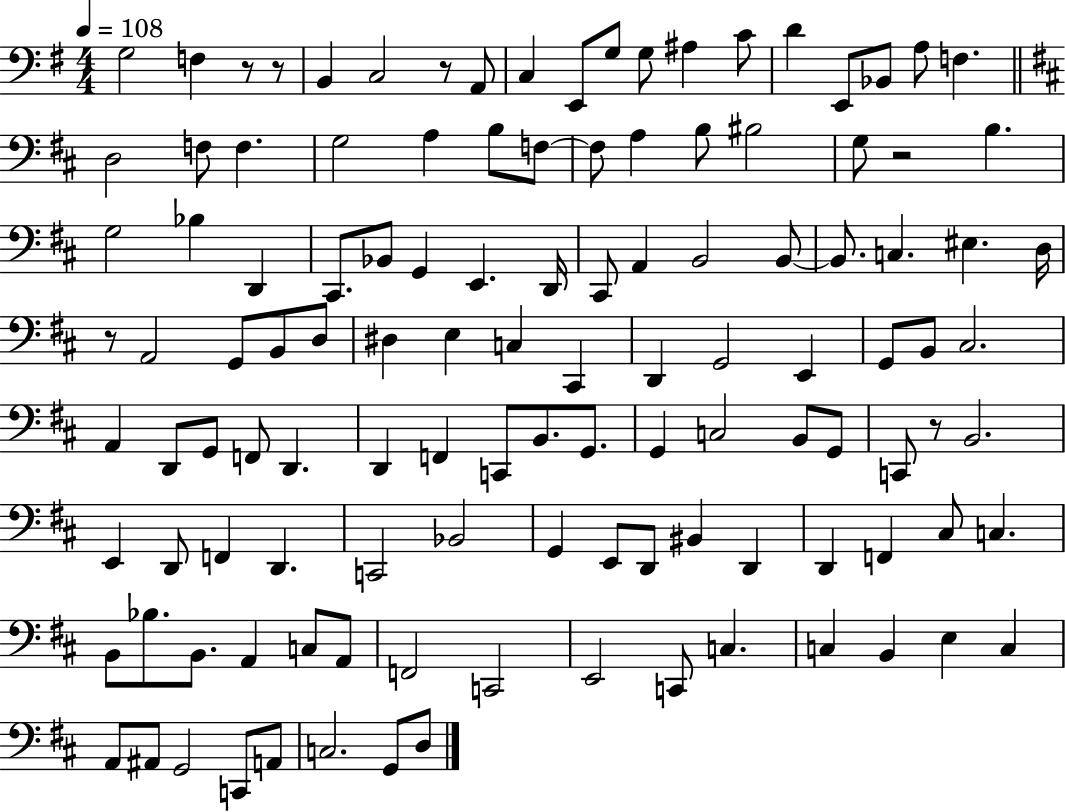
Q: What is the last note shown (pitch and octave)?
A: D3